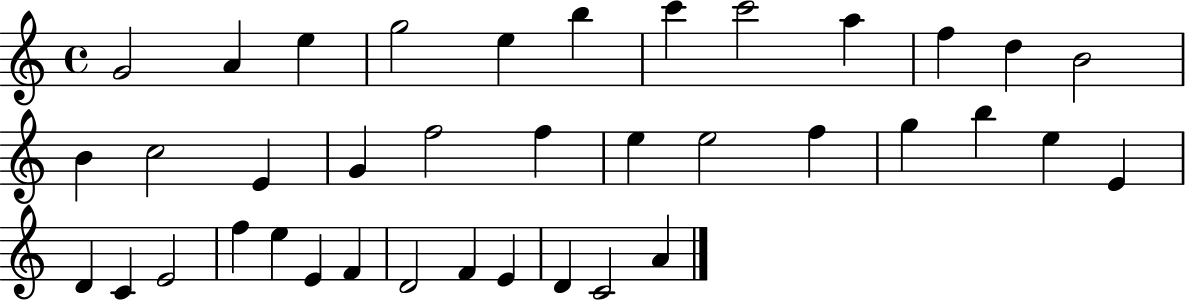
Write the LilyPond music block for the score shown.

{
  \clef treble
  \time 4/4
  \defaultTimeSignature
  \key c \major
  g'2 a'4 e''4 | g''2 e''4 b''4 | c'''4 c'''2 a''4 | f''4 d''4 b'2 | \break b'4 c''2 e'4 | g'4 f''2 f''4 | e''4 e''2 f''4 | g''4 b''4 e''4 e'4 | \break d'4 c'4 e'2 | f''4 e''4 e'4 f'4 | d'2 f'4 e'4 | d'4 c'2 a'4 | \break \bar "|."
}